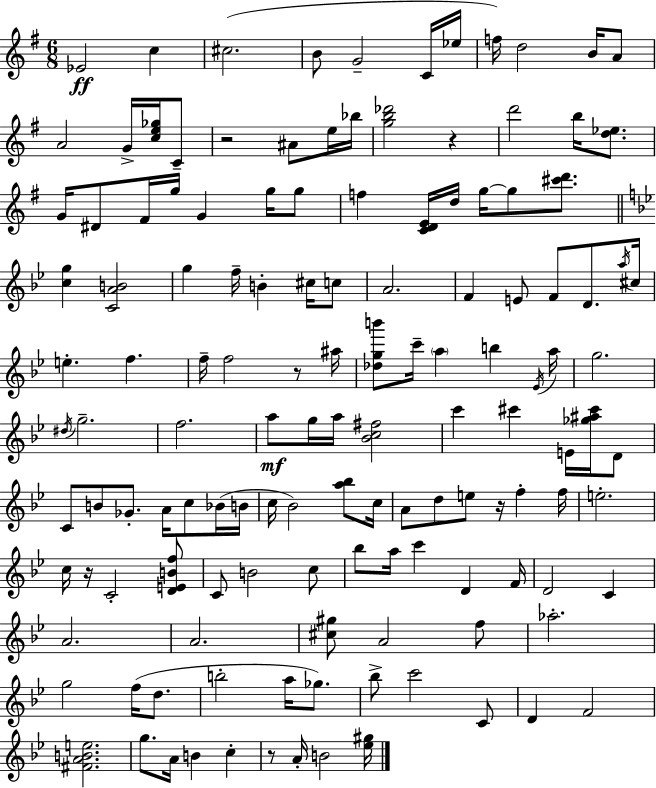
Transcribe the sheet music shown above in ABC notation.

X:1
T:
M:6/8
L:1/8
K:Em
!ff!_E4 c2 | (^c6 | B !tenuto!G4 C/2 _e/2 | =f/2) d4 B/2 A |
A4 !accent!G/2 [ce_g]/2 !tenuto!C | z4 ^A e/2 _b/2 | [gb_d']4 z2 | d'4 b/2 [d_e]3/2 |
G/2 ^D F/2 g/2 G2 g/2 g | =f2 [CDE]/2 d/2 g/2- g [^c'd']3/2 ||
K:Bb
[cg]2 [CA=B]4 | g2 !tenuto!f/2 .=B2 ^c/2 =c | A6 | F2 =E F D3/2 {/a/2} ^c/2 |
.=e3 f3 | !tenuto!f/2 f4 z ^a/2 | [_dg=b'] !tenuto!c'/2 a2 =b2 {/E/2} a/2 | g6 |
{/^d/2} !tenuto!g6 | f6 | !mf!a g/2 a/2 [Bc^f]4 | c'2 ^c'2 =E/2 [_g^a^c']/2 D |
C =B ._G3/2 A/2 c (_B/2 =B/2 | c/2 B4) [ab] c/2 | A d =e z/2 .f2 f/2 | .=e6 |
c/2 z/2 .C4 [D=E=Bf] | C =B4 c | b a/2 c'2 D2 F/2 | D4 C2 |
A6 | A6 | [^c^g] A4 f | ._a6 |
g4 (f/2 d3/2 | .=b4 a/2 _g3/2) | !accent!b c'4 C | D2 F4 |
[^FA=B=e]6 | g3/2 A/2 =B2 .c2 | z .A/2 =B4 [e^g]/2 |]